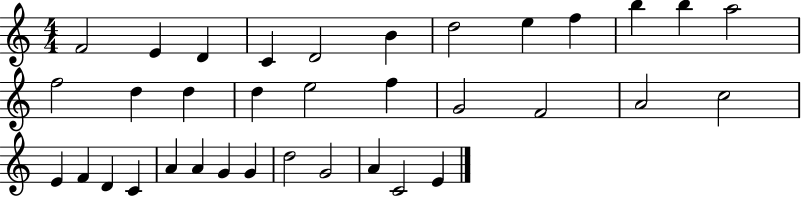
X:1
T:
M:4/4
L:1/8
K:C
F4 E2 D2 | C2 D4 B2 | d4 e2 f2 | b2 b2 a4 |
f4 d2 d2 | d2 e4 f2 | G4 F4 | A4 c4 |
E2 F2 D2 C2 | A2 A2 G2 G2 | d4 G4 | A2 C4 E2 |]